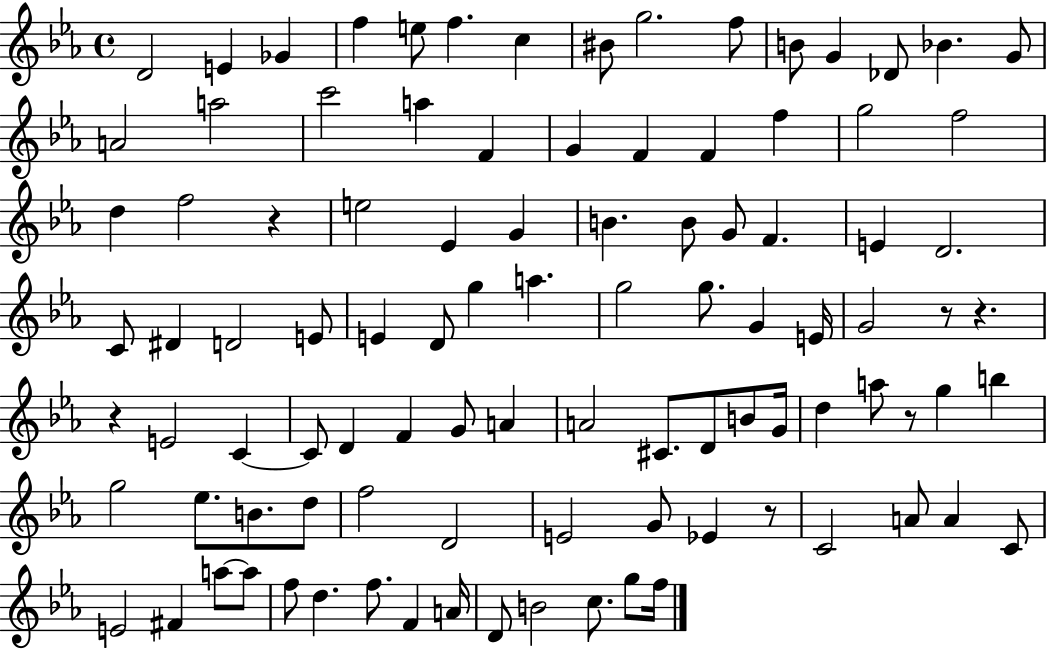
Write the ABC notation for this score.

X:1
T:
M:C
L:1/8
K:Eb
D4 =E2 _G2 | f2 =e f3 c2 | ^B g6 f | =B G2 _D _B3 G |
=A4 =a4 | c'4 =a2 F2 | G2 F2 F2 f2 | g4 f4 |
d2 f4 z2 | =e4 _E2 G2 | =B3 =B G F3 | =E2 D6 |
C ^D2 =D4 =E | =E2 D g2 =a3 | g4 g3/2 G2 =E/2 | G4 z z3 |
z2 =E4 C2- | C D2 F2 G =A2 | =A4 ^C3/2 D =B G/2 | d2 =a z g2 =b2 |
g4 e3/2 =B3/2 d | f4 D4 | =E4 G _E2 z | C4 =A =A2 C |
=E4 ^F2 =a- =a | f d3 f3/2 F2 =A/2 | D =B4 c3/2 g f/2 |]